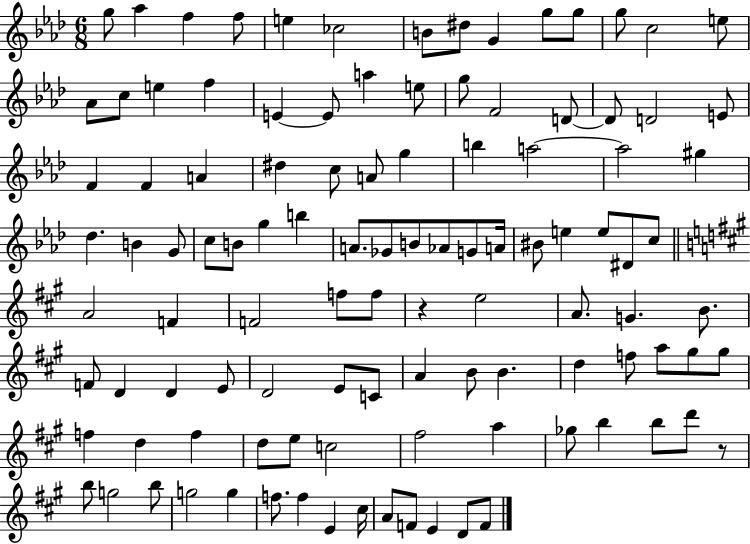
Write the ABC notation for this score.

X:1
T:
M:6/8
L:1/8
K:Ab
g a2 f2 f | =e2 _c4 | =B ^d G2 g g | g c4 =e |
A c =e2 f2 | =E2- =E =a2 =e | g F4 =D- | =D =D4 =E |
F2 F2 =A2 | ^d2 c =A g2 | =b2 =a4- | =a4 ^g2 |
d3 =B2 G | c =B g2 =b2 | =A3/2 _G =B _A =G =A/2 | ^B =e2 =e ^D c ||
K:A
A4 =F2 | =F4 =f =f | z2 e4 | A3/2 =G3 B3/2 |
=F D2 D2 E | D4 E =C | A2 B B3 | d2 =f a g g |
=f2 d2 =f2 | d e =c4 | f4 a2 | _g b2 b d' z |
b =g4 b | =g4 =g2 | =f3/2 =f2 E2 c/2 | A =F E2 D =F |]